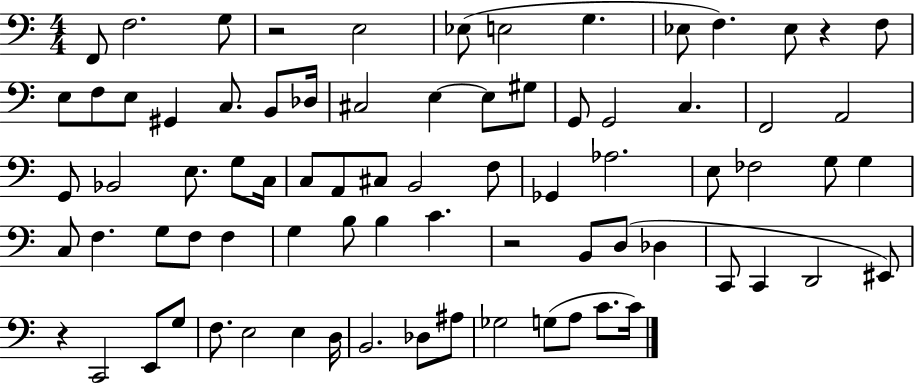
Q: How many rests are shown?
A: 4